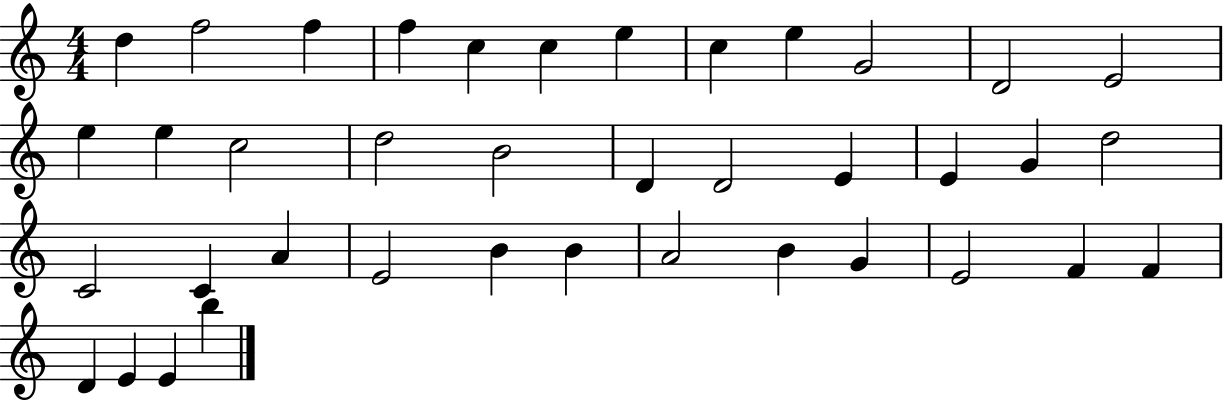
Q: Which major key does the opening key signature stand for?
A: C major